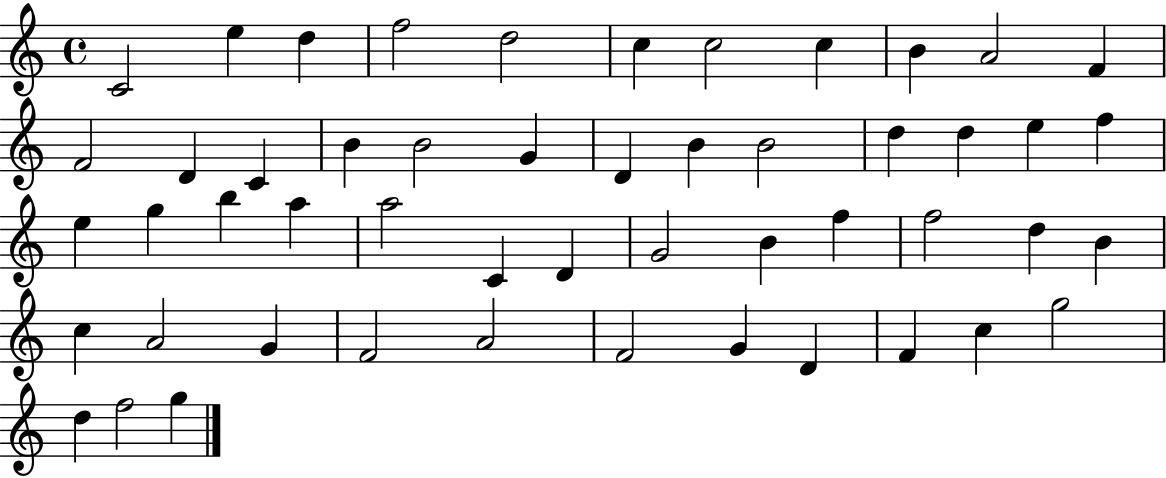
C4/h E5/q D5/q F5/h D5/h C5/q C5/h C5/q B4/q A4/h F4/q F4/h D4/q C4/q B4/q B4/h G4/q D4/q B4/q B4/h D5/q D5/q E5/q F5/q E5/q G5/q B5/q A5/q A5/h C4/q D4/q G4/h B4/q F5/q F5/h D5/q B4/q C5/q A4/h G4/q F4/h A4/h F4/h G4/q D4/q F4/q C5/q G5/h D5/q F5/h G5/q